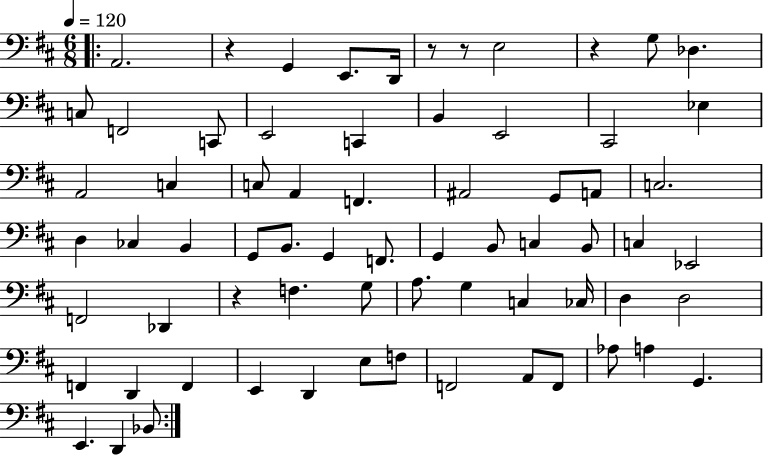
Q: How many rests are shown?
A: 5